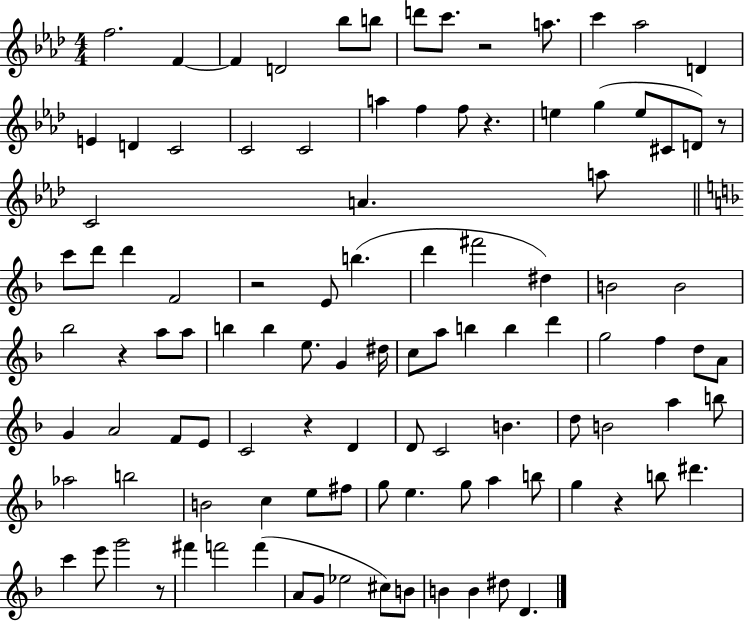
{
  \clef treble
  \numericTimeSignature
  \time 4/4
  \key aes \major
  f''2. f'4~ | f'4 d'2 bes''8 b''8 | d'''8 c'''8. r2 a''8. | c'''4 aes''2 d'4 | \break e'4 d'4 c'2 | c'2 c'2 | a''4 f''4 f''8 r4. | e''4 g''4( e''8 cis'8 d'8) r8 | \break c'2 a'4. a''8 | \bar "||" \break \key d \minor c'''8 d'''8 d'''4 f'2 | r2 e'8 b''4.( | d'''4 fis'''2 dis''4) | b'2 b'2 | \break bes''2 r4 a''8 a''8 | b''4 b''4 e''8. g'4 dis''16 | c''8 a''8 b''4 b''4 d'''4 | g''2 f''4 d''8 a'8 | \break g'4 a'2 f'8 e'8 | c'2 r4 d'4 | d'8 c'2 b'4. | d''8 b'2 a''4 b''8 | \break aes''2 b''2 | b'2 c''4 e''8 fis''8 | g''8 e''4. g''8 a''4 b''8 | g''4 r4 b''8 dis'''4. | \break c'''4 e'''8 g'''2 r8 | fis'''4 f'''2 f'''4( | a'8 g'8 ees''2 cis''8) b'8 | b'4 b'4 dis''8 d'4. | \break \bar "|."
}